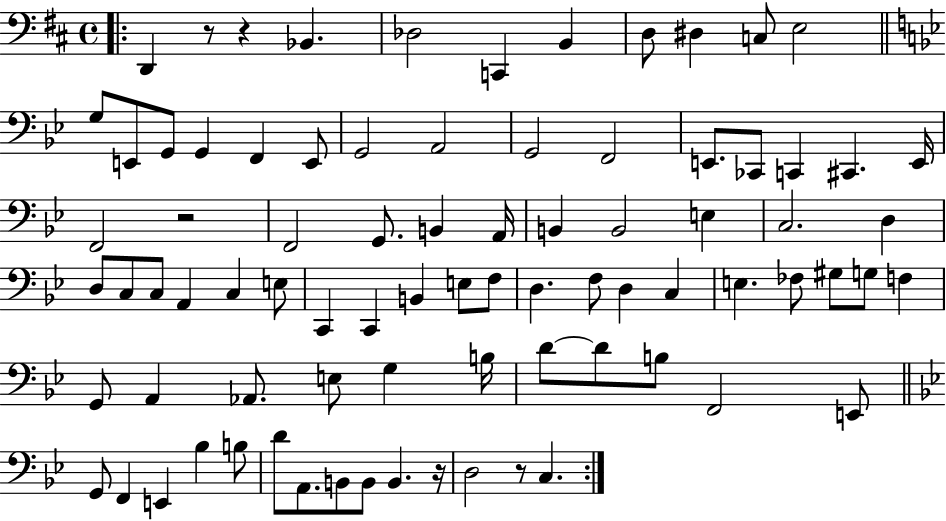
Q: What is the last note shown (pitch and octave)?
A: C3